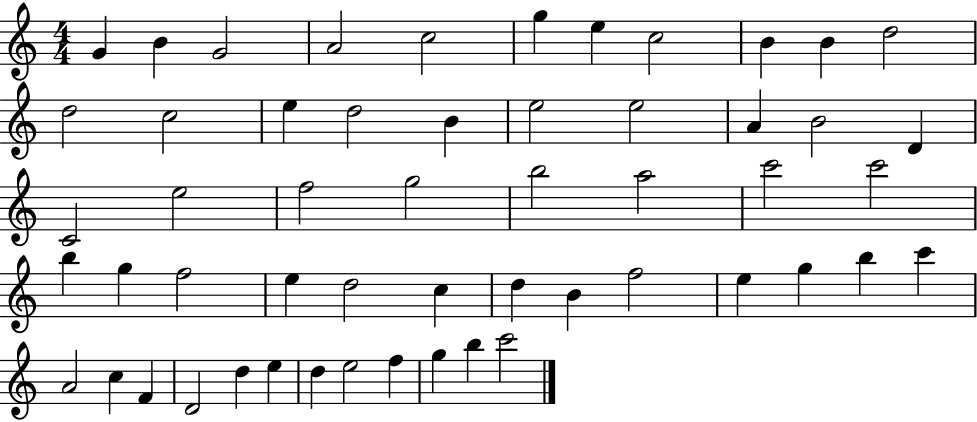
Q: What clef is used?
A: treble